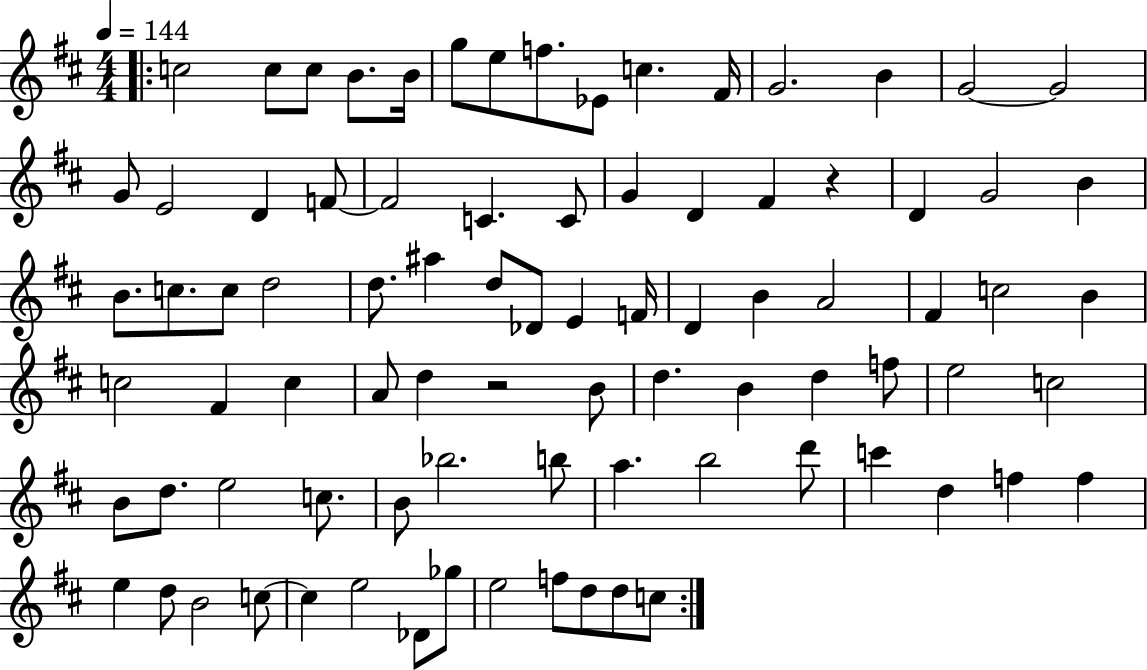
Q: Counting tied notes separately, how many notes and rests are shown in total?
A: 85